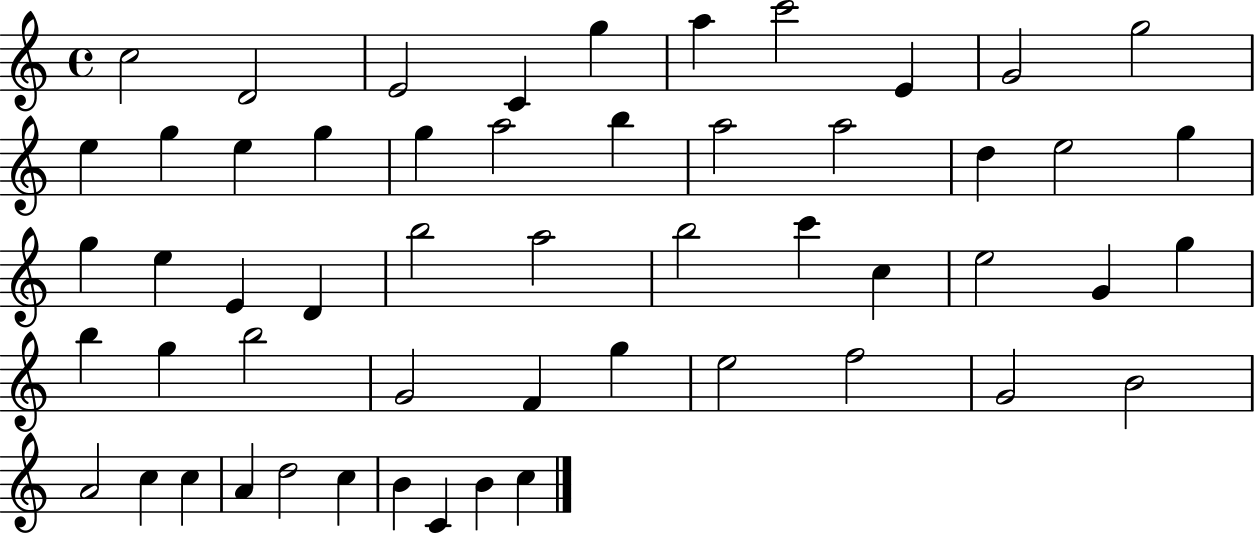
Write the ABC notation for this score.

X:1
T:
M:C
L:1/8
K:C
c4 D4 | E4 C2 g2 | a2 c'4 E2 | G4 g4 |
e2 g2 e2 g2 | g2 a4 b2 | a4 a4 | d2 e4 g2 |
g2 e2 E2 D2 | b4 a4 | b4 c'2 c2 | e4 G2 g2 |
b2 g2 b4 | G4 F2 g2 | e4 f4 | G4 B4 |
A4 c2 c2 | A2 d4 c2 | B2 C2 B2 c2 |]